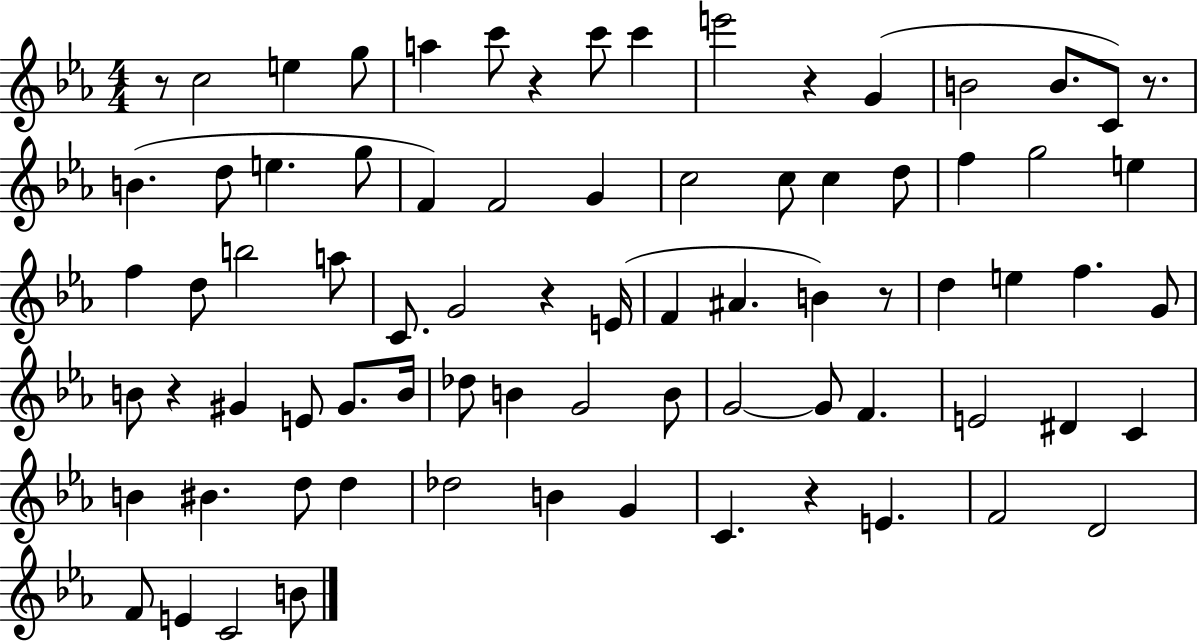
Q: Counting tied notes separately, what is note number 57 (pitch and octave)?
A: B#4